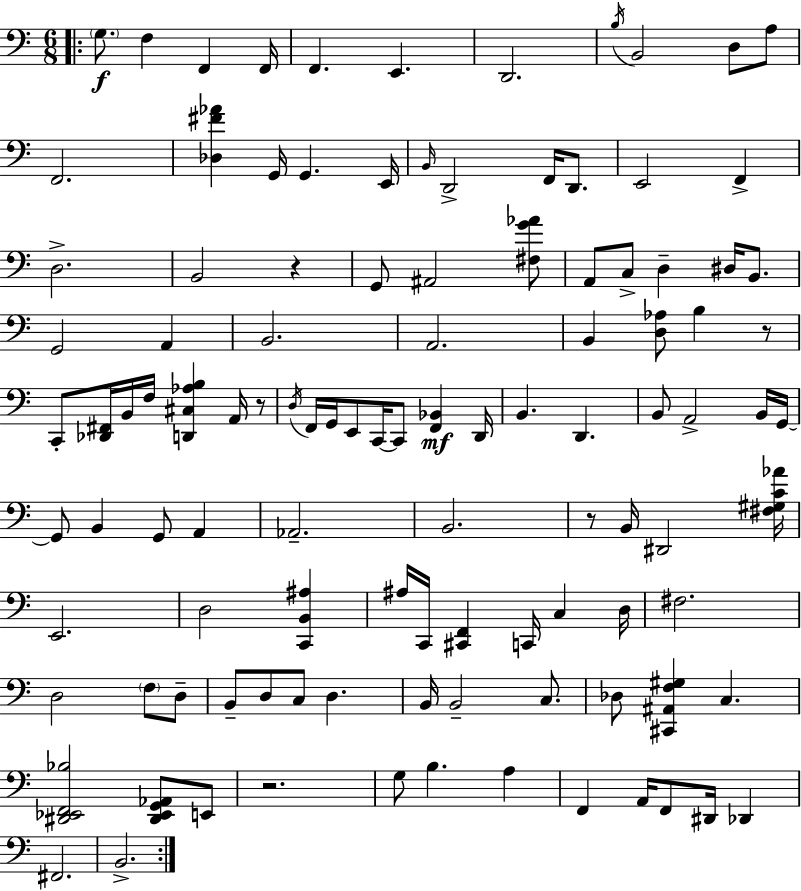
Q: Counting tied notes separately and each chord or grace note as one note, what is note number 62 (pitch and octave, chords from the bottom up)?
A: G2